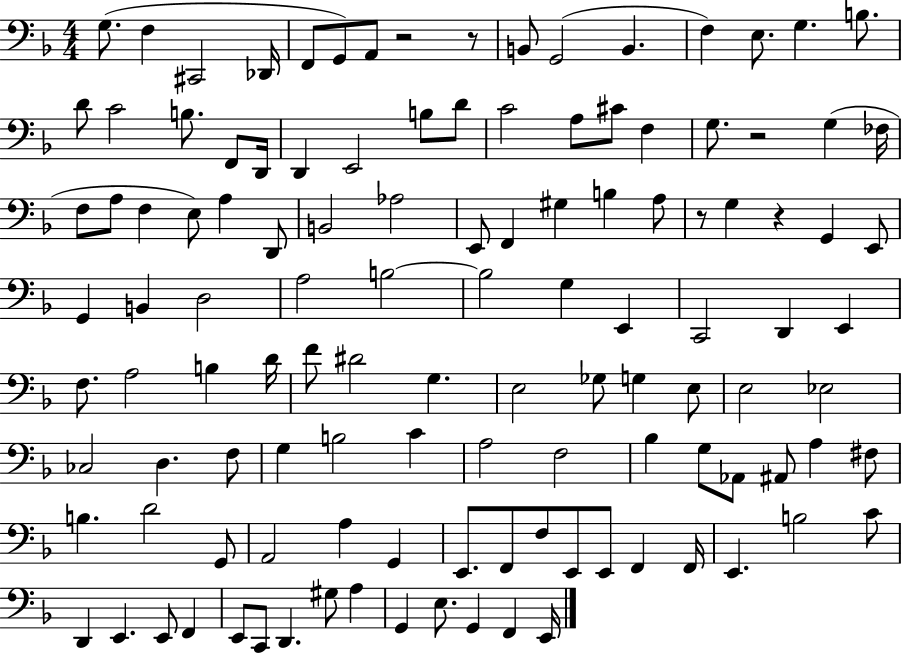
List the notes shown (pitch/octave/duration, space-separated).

G3/e. F3/q C#2/h Db2/s F2/e G2/e A2/e R/h R/e B2/e G2/h B2/q. F3/q E3/e. G3/q. B3/e. D4/e C4/h B3/e. F2/e D2/s D2/q E2/h B3/e D4/e C4/h A3/e C#4/e F3/q G3/e. R/h G3/q Fb3/s F3/e A3/e F3/q E3/e A3/q D2/e B2/h Ab3/h E2/e F2/q G#3/q B3/q A3/e R/e G3/q R/q G2/q E2/e G2/q B2/q D3/h A3/h B3/h B3/h G3/q E2/q C2/h D2/q E2/q F3/e. A3/h B3/q D4/s F4/e D#4/h G3/q. E3/h Gb3/e G3/q E3/e E3/h Eb3/h Cb3/h D3/q. F3/e G3/q B3/h C4/q A3/h F3/h Bb3/q G3/e Ab2/e A#2/e A3/q F#3/e B3/q. D4/h G2/e A2/h A3/q G2/q E2/e. F2/e F3/e E2/e E2/e F2/q F2/s E2/q. B3/h C4/e D2/q E2/q. E2/e F2/q E2/e C2/e D2/q. G#3/e A3/q G2/q E3/e. G2/q F2/q E2/s